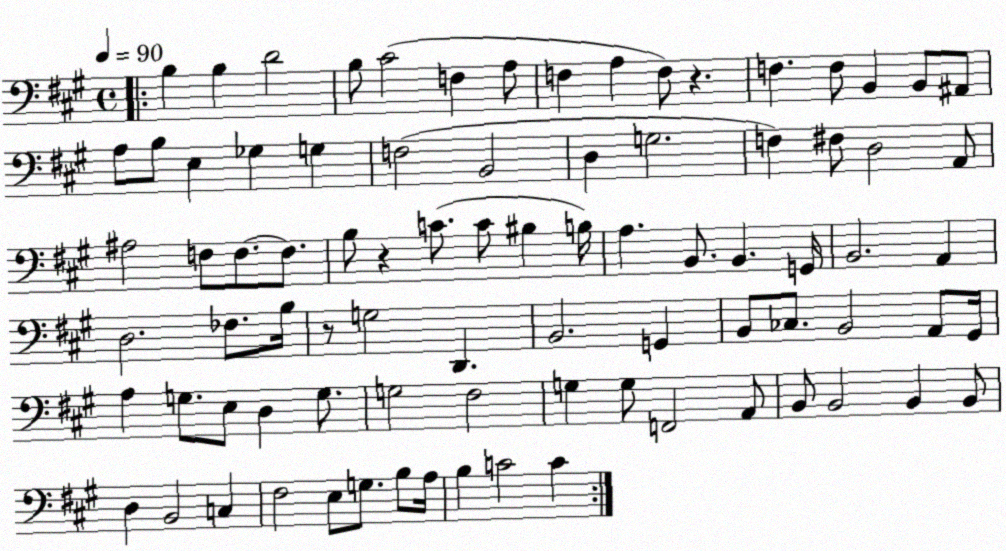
X:1
T:
M:C
L:1/8
Q:1/4=90
K:A clef=bass
|: B,2 B,2 D4 | B, (C4 =F,2 A, | =F,2 A,2 =F,) z3 | =F,3 =F, B,,2 B,, ^A,, |
A, B, E,2 _G,2 =G,2 | (=F,4 B,,4 | D,2 =G,6 | =F,2) ^F, D,4 A,, |
^A,4 =F, =F,3/2- =F,3/2 | B, z2 (=C3/2 =C ^B,2 =B,/2) | A,3 B,,3/2 B,,3 =G,,/2 | B,,6 A,,2 |
D,6 _F,3/2 B,/2 | z =G,4 D,,3 | B,,6 =G,,2 | B,, _C,3/2 B,,4 A,, G,,/2 |
A,2 =G,3/2 E, D,2 =G,3/2 | =G,4 F,4 | =G,2 =G, =F,,4 A,, | B,, B,,4 B,,2 B,, |
D,2 B,,4 =C,2 | F,4 E, =G,3/2 B, A,/2 | B,2 =C4 =C2 :|